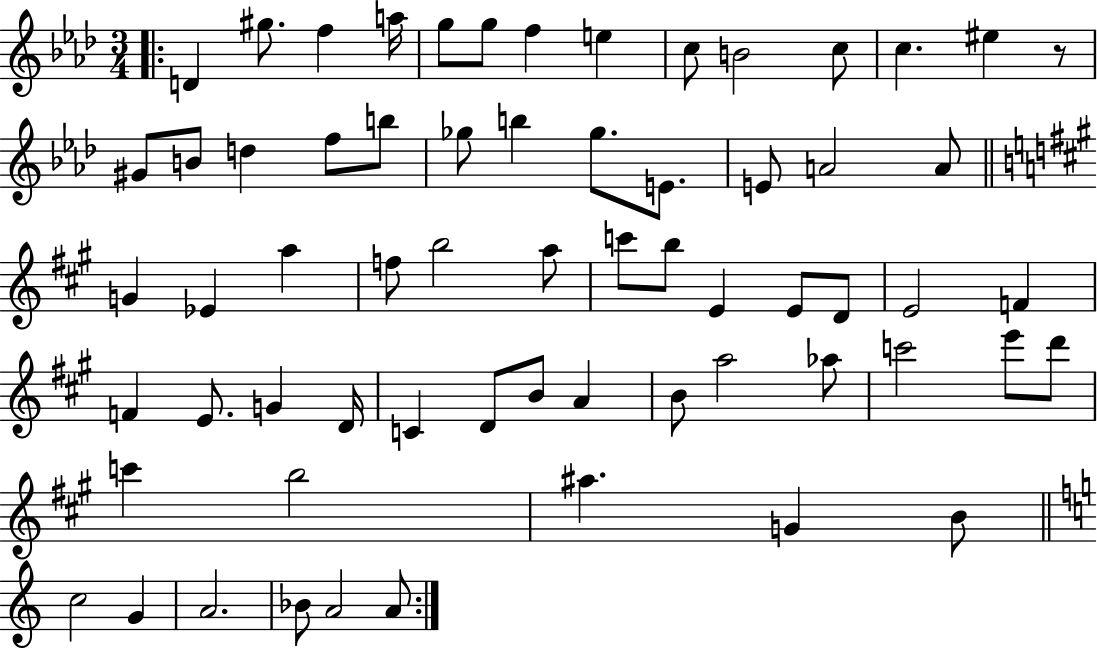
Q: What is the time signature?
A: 3/4